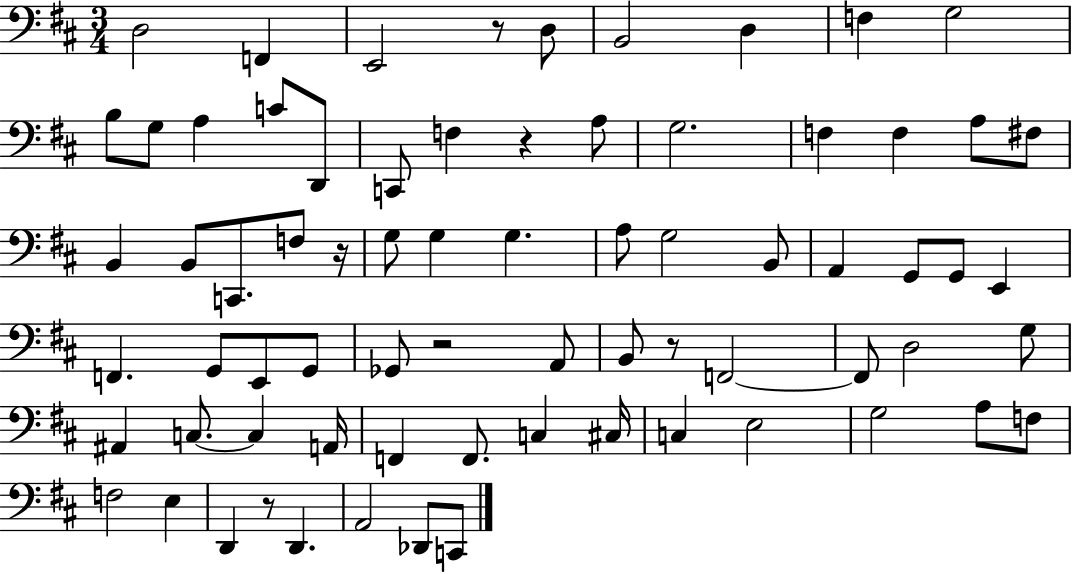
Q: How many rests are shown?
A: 6